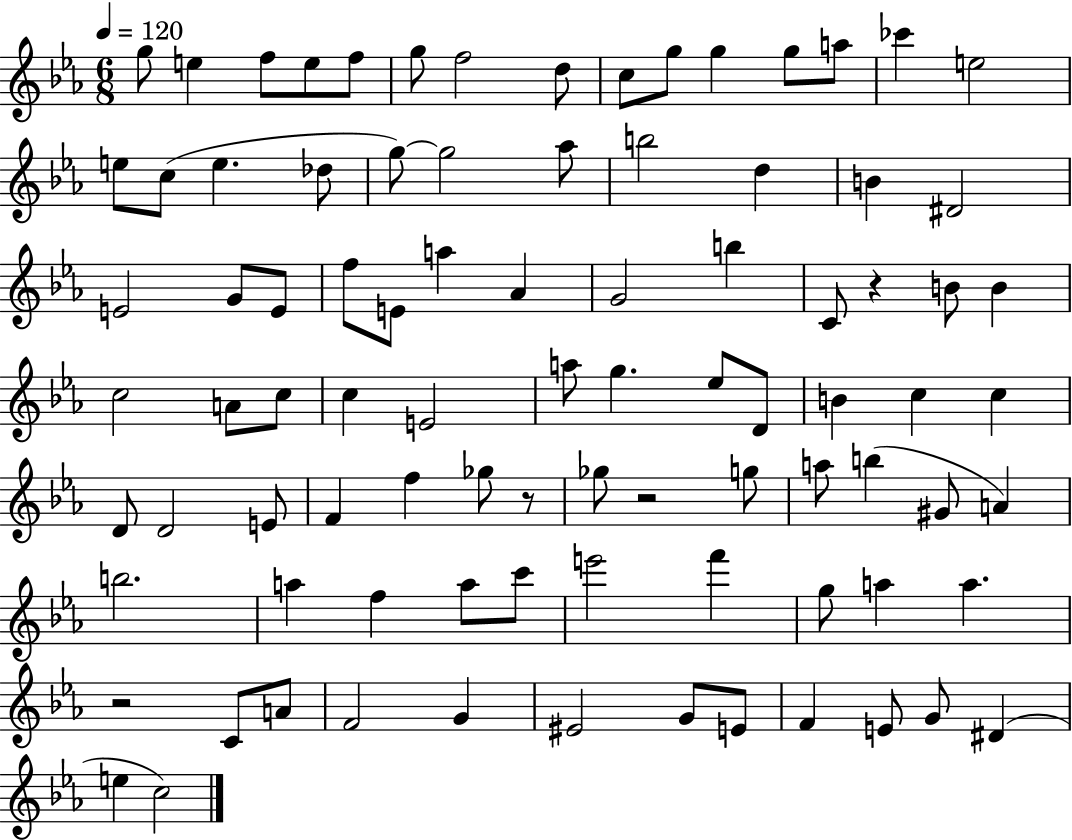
G5/e E5/q F5/e E5/e F5/e G5/e F5/h D5/e C5/e G5/e G5/q G5/e A5/e Cb6/q E5/h E5/e C5/e E5/q. Db5/e G5/e G5/h Ab5/e B5/h D5/q B4/q D#4/h E4/h G4/e E4/e F5/e E4/e A5/q Ab4/q G4/h B5/q C4/e R/q B4/e B4/q C5/h A4/e C5/e C5/q E4/h A5/e G5/q. Eb5/e D4/e B4/q C5/q C5/q D4/e D4/h E4/e F4/q F5/q Gb5/e R/e Gb5/e R/h G5/e A5/e B5/q G#4/e A4/q B5/h. A5/q F5/q A5/e C6/e E6/h F6/q G5/e A5/q A5/q. R/h C4/e A4/e F4/h G4/q E#4/h G4/e E4/e F4/q E4/e G4/e D#4/q E5/q C5/h